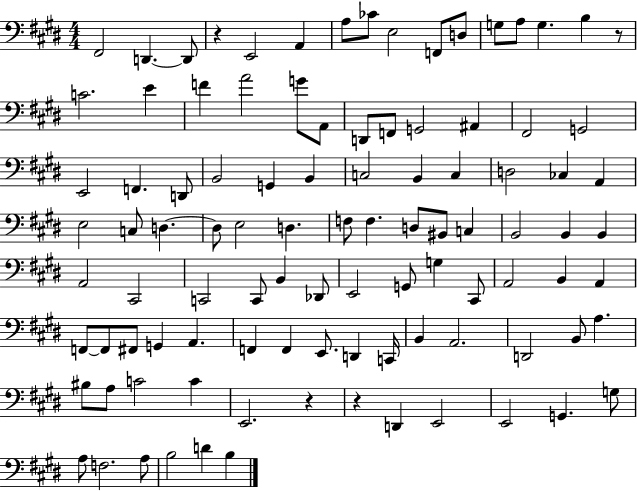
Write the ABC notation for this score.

X:1
T:
M:4/4
L:1/8
K:E clef=bass
F,,4 =D,,3- =D,, | z2 E,,4 A,,2 | A, _C E,4 =F,, =D, | =G, A, =G,3 B,2 z |
=C6 E2 | =F2 A4 =G A,, | =D,, =F,, =G,,4 ^A,,2 | F,,4 =G,,4 |
E,,4 =F,,3 =D,, | B,,4 =G,,2 B,,2 | =C,4 B,,2 =C,2 | =D,4 _C,2 A,,2 |
E,4 =C, =D,3- | =D, E,4 =D,3 | =F, =F,3 =D, ^B,, =C,2 | B,,4 B,,2 B,,2 |
A,,4 C,,4 | =C,,4 =C,, B,,2 _D,, | E,,4 =G,, =G,2 C,, | A,,4 B,,2 A,,2 |
=F,,- =F,, ^F,, =G,,2 A,,3 | =F,,2 =F,,2 E,,3/2 =D,,2 =C,,/2 | B,,2 A,,6 | =D,,4 B,, A,3 |
^B, A, =C4 =C2 | E,,6 z2 | z2 =D,,2 E,,4 | E,,4 =G,,3 =G, |
A, =F,6 A, | B,4 =D2 B,2 |]